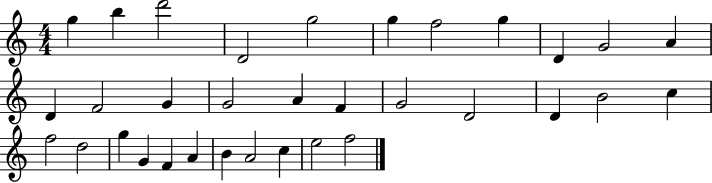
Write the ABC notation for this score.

X:1
T:
M:4/4
L:1/8
K:C
g2 b2 d'4 | D4 g4 | g2 f4 g2 | D2 G4 A2 |
D2 F4 G2 | G4 A2 F2 | G4 D4 | D2 B4 c2 |
f4 d4 | g2 G2 F2 A2 | B2 A4 c2 | e4 f4 |]